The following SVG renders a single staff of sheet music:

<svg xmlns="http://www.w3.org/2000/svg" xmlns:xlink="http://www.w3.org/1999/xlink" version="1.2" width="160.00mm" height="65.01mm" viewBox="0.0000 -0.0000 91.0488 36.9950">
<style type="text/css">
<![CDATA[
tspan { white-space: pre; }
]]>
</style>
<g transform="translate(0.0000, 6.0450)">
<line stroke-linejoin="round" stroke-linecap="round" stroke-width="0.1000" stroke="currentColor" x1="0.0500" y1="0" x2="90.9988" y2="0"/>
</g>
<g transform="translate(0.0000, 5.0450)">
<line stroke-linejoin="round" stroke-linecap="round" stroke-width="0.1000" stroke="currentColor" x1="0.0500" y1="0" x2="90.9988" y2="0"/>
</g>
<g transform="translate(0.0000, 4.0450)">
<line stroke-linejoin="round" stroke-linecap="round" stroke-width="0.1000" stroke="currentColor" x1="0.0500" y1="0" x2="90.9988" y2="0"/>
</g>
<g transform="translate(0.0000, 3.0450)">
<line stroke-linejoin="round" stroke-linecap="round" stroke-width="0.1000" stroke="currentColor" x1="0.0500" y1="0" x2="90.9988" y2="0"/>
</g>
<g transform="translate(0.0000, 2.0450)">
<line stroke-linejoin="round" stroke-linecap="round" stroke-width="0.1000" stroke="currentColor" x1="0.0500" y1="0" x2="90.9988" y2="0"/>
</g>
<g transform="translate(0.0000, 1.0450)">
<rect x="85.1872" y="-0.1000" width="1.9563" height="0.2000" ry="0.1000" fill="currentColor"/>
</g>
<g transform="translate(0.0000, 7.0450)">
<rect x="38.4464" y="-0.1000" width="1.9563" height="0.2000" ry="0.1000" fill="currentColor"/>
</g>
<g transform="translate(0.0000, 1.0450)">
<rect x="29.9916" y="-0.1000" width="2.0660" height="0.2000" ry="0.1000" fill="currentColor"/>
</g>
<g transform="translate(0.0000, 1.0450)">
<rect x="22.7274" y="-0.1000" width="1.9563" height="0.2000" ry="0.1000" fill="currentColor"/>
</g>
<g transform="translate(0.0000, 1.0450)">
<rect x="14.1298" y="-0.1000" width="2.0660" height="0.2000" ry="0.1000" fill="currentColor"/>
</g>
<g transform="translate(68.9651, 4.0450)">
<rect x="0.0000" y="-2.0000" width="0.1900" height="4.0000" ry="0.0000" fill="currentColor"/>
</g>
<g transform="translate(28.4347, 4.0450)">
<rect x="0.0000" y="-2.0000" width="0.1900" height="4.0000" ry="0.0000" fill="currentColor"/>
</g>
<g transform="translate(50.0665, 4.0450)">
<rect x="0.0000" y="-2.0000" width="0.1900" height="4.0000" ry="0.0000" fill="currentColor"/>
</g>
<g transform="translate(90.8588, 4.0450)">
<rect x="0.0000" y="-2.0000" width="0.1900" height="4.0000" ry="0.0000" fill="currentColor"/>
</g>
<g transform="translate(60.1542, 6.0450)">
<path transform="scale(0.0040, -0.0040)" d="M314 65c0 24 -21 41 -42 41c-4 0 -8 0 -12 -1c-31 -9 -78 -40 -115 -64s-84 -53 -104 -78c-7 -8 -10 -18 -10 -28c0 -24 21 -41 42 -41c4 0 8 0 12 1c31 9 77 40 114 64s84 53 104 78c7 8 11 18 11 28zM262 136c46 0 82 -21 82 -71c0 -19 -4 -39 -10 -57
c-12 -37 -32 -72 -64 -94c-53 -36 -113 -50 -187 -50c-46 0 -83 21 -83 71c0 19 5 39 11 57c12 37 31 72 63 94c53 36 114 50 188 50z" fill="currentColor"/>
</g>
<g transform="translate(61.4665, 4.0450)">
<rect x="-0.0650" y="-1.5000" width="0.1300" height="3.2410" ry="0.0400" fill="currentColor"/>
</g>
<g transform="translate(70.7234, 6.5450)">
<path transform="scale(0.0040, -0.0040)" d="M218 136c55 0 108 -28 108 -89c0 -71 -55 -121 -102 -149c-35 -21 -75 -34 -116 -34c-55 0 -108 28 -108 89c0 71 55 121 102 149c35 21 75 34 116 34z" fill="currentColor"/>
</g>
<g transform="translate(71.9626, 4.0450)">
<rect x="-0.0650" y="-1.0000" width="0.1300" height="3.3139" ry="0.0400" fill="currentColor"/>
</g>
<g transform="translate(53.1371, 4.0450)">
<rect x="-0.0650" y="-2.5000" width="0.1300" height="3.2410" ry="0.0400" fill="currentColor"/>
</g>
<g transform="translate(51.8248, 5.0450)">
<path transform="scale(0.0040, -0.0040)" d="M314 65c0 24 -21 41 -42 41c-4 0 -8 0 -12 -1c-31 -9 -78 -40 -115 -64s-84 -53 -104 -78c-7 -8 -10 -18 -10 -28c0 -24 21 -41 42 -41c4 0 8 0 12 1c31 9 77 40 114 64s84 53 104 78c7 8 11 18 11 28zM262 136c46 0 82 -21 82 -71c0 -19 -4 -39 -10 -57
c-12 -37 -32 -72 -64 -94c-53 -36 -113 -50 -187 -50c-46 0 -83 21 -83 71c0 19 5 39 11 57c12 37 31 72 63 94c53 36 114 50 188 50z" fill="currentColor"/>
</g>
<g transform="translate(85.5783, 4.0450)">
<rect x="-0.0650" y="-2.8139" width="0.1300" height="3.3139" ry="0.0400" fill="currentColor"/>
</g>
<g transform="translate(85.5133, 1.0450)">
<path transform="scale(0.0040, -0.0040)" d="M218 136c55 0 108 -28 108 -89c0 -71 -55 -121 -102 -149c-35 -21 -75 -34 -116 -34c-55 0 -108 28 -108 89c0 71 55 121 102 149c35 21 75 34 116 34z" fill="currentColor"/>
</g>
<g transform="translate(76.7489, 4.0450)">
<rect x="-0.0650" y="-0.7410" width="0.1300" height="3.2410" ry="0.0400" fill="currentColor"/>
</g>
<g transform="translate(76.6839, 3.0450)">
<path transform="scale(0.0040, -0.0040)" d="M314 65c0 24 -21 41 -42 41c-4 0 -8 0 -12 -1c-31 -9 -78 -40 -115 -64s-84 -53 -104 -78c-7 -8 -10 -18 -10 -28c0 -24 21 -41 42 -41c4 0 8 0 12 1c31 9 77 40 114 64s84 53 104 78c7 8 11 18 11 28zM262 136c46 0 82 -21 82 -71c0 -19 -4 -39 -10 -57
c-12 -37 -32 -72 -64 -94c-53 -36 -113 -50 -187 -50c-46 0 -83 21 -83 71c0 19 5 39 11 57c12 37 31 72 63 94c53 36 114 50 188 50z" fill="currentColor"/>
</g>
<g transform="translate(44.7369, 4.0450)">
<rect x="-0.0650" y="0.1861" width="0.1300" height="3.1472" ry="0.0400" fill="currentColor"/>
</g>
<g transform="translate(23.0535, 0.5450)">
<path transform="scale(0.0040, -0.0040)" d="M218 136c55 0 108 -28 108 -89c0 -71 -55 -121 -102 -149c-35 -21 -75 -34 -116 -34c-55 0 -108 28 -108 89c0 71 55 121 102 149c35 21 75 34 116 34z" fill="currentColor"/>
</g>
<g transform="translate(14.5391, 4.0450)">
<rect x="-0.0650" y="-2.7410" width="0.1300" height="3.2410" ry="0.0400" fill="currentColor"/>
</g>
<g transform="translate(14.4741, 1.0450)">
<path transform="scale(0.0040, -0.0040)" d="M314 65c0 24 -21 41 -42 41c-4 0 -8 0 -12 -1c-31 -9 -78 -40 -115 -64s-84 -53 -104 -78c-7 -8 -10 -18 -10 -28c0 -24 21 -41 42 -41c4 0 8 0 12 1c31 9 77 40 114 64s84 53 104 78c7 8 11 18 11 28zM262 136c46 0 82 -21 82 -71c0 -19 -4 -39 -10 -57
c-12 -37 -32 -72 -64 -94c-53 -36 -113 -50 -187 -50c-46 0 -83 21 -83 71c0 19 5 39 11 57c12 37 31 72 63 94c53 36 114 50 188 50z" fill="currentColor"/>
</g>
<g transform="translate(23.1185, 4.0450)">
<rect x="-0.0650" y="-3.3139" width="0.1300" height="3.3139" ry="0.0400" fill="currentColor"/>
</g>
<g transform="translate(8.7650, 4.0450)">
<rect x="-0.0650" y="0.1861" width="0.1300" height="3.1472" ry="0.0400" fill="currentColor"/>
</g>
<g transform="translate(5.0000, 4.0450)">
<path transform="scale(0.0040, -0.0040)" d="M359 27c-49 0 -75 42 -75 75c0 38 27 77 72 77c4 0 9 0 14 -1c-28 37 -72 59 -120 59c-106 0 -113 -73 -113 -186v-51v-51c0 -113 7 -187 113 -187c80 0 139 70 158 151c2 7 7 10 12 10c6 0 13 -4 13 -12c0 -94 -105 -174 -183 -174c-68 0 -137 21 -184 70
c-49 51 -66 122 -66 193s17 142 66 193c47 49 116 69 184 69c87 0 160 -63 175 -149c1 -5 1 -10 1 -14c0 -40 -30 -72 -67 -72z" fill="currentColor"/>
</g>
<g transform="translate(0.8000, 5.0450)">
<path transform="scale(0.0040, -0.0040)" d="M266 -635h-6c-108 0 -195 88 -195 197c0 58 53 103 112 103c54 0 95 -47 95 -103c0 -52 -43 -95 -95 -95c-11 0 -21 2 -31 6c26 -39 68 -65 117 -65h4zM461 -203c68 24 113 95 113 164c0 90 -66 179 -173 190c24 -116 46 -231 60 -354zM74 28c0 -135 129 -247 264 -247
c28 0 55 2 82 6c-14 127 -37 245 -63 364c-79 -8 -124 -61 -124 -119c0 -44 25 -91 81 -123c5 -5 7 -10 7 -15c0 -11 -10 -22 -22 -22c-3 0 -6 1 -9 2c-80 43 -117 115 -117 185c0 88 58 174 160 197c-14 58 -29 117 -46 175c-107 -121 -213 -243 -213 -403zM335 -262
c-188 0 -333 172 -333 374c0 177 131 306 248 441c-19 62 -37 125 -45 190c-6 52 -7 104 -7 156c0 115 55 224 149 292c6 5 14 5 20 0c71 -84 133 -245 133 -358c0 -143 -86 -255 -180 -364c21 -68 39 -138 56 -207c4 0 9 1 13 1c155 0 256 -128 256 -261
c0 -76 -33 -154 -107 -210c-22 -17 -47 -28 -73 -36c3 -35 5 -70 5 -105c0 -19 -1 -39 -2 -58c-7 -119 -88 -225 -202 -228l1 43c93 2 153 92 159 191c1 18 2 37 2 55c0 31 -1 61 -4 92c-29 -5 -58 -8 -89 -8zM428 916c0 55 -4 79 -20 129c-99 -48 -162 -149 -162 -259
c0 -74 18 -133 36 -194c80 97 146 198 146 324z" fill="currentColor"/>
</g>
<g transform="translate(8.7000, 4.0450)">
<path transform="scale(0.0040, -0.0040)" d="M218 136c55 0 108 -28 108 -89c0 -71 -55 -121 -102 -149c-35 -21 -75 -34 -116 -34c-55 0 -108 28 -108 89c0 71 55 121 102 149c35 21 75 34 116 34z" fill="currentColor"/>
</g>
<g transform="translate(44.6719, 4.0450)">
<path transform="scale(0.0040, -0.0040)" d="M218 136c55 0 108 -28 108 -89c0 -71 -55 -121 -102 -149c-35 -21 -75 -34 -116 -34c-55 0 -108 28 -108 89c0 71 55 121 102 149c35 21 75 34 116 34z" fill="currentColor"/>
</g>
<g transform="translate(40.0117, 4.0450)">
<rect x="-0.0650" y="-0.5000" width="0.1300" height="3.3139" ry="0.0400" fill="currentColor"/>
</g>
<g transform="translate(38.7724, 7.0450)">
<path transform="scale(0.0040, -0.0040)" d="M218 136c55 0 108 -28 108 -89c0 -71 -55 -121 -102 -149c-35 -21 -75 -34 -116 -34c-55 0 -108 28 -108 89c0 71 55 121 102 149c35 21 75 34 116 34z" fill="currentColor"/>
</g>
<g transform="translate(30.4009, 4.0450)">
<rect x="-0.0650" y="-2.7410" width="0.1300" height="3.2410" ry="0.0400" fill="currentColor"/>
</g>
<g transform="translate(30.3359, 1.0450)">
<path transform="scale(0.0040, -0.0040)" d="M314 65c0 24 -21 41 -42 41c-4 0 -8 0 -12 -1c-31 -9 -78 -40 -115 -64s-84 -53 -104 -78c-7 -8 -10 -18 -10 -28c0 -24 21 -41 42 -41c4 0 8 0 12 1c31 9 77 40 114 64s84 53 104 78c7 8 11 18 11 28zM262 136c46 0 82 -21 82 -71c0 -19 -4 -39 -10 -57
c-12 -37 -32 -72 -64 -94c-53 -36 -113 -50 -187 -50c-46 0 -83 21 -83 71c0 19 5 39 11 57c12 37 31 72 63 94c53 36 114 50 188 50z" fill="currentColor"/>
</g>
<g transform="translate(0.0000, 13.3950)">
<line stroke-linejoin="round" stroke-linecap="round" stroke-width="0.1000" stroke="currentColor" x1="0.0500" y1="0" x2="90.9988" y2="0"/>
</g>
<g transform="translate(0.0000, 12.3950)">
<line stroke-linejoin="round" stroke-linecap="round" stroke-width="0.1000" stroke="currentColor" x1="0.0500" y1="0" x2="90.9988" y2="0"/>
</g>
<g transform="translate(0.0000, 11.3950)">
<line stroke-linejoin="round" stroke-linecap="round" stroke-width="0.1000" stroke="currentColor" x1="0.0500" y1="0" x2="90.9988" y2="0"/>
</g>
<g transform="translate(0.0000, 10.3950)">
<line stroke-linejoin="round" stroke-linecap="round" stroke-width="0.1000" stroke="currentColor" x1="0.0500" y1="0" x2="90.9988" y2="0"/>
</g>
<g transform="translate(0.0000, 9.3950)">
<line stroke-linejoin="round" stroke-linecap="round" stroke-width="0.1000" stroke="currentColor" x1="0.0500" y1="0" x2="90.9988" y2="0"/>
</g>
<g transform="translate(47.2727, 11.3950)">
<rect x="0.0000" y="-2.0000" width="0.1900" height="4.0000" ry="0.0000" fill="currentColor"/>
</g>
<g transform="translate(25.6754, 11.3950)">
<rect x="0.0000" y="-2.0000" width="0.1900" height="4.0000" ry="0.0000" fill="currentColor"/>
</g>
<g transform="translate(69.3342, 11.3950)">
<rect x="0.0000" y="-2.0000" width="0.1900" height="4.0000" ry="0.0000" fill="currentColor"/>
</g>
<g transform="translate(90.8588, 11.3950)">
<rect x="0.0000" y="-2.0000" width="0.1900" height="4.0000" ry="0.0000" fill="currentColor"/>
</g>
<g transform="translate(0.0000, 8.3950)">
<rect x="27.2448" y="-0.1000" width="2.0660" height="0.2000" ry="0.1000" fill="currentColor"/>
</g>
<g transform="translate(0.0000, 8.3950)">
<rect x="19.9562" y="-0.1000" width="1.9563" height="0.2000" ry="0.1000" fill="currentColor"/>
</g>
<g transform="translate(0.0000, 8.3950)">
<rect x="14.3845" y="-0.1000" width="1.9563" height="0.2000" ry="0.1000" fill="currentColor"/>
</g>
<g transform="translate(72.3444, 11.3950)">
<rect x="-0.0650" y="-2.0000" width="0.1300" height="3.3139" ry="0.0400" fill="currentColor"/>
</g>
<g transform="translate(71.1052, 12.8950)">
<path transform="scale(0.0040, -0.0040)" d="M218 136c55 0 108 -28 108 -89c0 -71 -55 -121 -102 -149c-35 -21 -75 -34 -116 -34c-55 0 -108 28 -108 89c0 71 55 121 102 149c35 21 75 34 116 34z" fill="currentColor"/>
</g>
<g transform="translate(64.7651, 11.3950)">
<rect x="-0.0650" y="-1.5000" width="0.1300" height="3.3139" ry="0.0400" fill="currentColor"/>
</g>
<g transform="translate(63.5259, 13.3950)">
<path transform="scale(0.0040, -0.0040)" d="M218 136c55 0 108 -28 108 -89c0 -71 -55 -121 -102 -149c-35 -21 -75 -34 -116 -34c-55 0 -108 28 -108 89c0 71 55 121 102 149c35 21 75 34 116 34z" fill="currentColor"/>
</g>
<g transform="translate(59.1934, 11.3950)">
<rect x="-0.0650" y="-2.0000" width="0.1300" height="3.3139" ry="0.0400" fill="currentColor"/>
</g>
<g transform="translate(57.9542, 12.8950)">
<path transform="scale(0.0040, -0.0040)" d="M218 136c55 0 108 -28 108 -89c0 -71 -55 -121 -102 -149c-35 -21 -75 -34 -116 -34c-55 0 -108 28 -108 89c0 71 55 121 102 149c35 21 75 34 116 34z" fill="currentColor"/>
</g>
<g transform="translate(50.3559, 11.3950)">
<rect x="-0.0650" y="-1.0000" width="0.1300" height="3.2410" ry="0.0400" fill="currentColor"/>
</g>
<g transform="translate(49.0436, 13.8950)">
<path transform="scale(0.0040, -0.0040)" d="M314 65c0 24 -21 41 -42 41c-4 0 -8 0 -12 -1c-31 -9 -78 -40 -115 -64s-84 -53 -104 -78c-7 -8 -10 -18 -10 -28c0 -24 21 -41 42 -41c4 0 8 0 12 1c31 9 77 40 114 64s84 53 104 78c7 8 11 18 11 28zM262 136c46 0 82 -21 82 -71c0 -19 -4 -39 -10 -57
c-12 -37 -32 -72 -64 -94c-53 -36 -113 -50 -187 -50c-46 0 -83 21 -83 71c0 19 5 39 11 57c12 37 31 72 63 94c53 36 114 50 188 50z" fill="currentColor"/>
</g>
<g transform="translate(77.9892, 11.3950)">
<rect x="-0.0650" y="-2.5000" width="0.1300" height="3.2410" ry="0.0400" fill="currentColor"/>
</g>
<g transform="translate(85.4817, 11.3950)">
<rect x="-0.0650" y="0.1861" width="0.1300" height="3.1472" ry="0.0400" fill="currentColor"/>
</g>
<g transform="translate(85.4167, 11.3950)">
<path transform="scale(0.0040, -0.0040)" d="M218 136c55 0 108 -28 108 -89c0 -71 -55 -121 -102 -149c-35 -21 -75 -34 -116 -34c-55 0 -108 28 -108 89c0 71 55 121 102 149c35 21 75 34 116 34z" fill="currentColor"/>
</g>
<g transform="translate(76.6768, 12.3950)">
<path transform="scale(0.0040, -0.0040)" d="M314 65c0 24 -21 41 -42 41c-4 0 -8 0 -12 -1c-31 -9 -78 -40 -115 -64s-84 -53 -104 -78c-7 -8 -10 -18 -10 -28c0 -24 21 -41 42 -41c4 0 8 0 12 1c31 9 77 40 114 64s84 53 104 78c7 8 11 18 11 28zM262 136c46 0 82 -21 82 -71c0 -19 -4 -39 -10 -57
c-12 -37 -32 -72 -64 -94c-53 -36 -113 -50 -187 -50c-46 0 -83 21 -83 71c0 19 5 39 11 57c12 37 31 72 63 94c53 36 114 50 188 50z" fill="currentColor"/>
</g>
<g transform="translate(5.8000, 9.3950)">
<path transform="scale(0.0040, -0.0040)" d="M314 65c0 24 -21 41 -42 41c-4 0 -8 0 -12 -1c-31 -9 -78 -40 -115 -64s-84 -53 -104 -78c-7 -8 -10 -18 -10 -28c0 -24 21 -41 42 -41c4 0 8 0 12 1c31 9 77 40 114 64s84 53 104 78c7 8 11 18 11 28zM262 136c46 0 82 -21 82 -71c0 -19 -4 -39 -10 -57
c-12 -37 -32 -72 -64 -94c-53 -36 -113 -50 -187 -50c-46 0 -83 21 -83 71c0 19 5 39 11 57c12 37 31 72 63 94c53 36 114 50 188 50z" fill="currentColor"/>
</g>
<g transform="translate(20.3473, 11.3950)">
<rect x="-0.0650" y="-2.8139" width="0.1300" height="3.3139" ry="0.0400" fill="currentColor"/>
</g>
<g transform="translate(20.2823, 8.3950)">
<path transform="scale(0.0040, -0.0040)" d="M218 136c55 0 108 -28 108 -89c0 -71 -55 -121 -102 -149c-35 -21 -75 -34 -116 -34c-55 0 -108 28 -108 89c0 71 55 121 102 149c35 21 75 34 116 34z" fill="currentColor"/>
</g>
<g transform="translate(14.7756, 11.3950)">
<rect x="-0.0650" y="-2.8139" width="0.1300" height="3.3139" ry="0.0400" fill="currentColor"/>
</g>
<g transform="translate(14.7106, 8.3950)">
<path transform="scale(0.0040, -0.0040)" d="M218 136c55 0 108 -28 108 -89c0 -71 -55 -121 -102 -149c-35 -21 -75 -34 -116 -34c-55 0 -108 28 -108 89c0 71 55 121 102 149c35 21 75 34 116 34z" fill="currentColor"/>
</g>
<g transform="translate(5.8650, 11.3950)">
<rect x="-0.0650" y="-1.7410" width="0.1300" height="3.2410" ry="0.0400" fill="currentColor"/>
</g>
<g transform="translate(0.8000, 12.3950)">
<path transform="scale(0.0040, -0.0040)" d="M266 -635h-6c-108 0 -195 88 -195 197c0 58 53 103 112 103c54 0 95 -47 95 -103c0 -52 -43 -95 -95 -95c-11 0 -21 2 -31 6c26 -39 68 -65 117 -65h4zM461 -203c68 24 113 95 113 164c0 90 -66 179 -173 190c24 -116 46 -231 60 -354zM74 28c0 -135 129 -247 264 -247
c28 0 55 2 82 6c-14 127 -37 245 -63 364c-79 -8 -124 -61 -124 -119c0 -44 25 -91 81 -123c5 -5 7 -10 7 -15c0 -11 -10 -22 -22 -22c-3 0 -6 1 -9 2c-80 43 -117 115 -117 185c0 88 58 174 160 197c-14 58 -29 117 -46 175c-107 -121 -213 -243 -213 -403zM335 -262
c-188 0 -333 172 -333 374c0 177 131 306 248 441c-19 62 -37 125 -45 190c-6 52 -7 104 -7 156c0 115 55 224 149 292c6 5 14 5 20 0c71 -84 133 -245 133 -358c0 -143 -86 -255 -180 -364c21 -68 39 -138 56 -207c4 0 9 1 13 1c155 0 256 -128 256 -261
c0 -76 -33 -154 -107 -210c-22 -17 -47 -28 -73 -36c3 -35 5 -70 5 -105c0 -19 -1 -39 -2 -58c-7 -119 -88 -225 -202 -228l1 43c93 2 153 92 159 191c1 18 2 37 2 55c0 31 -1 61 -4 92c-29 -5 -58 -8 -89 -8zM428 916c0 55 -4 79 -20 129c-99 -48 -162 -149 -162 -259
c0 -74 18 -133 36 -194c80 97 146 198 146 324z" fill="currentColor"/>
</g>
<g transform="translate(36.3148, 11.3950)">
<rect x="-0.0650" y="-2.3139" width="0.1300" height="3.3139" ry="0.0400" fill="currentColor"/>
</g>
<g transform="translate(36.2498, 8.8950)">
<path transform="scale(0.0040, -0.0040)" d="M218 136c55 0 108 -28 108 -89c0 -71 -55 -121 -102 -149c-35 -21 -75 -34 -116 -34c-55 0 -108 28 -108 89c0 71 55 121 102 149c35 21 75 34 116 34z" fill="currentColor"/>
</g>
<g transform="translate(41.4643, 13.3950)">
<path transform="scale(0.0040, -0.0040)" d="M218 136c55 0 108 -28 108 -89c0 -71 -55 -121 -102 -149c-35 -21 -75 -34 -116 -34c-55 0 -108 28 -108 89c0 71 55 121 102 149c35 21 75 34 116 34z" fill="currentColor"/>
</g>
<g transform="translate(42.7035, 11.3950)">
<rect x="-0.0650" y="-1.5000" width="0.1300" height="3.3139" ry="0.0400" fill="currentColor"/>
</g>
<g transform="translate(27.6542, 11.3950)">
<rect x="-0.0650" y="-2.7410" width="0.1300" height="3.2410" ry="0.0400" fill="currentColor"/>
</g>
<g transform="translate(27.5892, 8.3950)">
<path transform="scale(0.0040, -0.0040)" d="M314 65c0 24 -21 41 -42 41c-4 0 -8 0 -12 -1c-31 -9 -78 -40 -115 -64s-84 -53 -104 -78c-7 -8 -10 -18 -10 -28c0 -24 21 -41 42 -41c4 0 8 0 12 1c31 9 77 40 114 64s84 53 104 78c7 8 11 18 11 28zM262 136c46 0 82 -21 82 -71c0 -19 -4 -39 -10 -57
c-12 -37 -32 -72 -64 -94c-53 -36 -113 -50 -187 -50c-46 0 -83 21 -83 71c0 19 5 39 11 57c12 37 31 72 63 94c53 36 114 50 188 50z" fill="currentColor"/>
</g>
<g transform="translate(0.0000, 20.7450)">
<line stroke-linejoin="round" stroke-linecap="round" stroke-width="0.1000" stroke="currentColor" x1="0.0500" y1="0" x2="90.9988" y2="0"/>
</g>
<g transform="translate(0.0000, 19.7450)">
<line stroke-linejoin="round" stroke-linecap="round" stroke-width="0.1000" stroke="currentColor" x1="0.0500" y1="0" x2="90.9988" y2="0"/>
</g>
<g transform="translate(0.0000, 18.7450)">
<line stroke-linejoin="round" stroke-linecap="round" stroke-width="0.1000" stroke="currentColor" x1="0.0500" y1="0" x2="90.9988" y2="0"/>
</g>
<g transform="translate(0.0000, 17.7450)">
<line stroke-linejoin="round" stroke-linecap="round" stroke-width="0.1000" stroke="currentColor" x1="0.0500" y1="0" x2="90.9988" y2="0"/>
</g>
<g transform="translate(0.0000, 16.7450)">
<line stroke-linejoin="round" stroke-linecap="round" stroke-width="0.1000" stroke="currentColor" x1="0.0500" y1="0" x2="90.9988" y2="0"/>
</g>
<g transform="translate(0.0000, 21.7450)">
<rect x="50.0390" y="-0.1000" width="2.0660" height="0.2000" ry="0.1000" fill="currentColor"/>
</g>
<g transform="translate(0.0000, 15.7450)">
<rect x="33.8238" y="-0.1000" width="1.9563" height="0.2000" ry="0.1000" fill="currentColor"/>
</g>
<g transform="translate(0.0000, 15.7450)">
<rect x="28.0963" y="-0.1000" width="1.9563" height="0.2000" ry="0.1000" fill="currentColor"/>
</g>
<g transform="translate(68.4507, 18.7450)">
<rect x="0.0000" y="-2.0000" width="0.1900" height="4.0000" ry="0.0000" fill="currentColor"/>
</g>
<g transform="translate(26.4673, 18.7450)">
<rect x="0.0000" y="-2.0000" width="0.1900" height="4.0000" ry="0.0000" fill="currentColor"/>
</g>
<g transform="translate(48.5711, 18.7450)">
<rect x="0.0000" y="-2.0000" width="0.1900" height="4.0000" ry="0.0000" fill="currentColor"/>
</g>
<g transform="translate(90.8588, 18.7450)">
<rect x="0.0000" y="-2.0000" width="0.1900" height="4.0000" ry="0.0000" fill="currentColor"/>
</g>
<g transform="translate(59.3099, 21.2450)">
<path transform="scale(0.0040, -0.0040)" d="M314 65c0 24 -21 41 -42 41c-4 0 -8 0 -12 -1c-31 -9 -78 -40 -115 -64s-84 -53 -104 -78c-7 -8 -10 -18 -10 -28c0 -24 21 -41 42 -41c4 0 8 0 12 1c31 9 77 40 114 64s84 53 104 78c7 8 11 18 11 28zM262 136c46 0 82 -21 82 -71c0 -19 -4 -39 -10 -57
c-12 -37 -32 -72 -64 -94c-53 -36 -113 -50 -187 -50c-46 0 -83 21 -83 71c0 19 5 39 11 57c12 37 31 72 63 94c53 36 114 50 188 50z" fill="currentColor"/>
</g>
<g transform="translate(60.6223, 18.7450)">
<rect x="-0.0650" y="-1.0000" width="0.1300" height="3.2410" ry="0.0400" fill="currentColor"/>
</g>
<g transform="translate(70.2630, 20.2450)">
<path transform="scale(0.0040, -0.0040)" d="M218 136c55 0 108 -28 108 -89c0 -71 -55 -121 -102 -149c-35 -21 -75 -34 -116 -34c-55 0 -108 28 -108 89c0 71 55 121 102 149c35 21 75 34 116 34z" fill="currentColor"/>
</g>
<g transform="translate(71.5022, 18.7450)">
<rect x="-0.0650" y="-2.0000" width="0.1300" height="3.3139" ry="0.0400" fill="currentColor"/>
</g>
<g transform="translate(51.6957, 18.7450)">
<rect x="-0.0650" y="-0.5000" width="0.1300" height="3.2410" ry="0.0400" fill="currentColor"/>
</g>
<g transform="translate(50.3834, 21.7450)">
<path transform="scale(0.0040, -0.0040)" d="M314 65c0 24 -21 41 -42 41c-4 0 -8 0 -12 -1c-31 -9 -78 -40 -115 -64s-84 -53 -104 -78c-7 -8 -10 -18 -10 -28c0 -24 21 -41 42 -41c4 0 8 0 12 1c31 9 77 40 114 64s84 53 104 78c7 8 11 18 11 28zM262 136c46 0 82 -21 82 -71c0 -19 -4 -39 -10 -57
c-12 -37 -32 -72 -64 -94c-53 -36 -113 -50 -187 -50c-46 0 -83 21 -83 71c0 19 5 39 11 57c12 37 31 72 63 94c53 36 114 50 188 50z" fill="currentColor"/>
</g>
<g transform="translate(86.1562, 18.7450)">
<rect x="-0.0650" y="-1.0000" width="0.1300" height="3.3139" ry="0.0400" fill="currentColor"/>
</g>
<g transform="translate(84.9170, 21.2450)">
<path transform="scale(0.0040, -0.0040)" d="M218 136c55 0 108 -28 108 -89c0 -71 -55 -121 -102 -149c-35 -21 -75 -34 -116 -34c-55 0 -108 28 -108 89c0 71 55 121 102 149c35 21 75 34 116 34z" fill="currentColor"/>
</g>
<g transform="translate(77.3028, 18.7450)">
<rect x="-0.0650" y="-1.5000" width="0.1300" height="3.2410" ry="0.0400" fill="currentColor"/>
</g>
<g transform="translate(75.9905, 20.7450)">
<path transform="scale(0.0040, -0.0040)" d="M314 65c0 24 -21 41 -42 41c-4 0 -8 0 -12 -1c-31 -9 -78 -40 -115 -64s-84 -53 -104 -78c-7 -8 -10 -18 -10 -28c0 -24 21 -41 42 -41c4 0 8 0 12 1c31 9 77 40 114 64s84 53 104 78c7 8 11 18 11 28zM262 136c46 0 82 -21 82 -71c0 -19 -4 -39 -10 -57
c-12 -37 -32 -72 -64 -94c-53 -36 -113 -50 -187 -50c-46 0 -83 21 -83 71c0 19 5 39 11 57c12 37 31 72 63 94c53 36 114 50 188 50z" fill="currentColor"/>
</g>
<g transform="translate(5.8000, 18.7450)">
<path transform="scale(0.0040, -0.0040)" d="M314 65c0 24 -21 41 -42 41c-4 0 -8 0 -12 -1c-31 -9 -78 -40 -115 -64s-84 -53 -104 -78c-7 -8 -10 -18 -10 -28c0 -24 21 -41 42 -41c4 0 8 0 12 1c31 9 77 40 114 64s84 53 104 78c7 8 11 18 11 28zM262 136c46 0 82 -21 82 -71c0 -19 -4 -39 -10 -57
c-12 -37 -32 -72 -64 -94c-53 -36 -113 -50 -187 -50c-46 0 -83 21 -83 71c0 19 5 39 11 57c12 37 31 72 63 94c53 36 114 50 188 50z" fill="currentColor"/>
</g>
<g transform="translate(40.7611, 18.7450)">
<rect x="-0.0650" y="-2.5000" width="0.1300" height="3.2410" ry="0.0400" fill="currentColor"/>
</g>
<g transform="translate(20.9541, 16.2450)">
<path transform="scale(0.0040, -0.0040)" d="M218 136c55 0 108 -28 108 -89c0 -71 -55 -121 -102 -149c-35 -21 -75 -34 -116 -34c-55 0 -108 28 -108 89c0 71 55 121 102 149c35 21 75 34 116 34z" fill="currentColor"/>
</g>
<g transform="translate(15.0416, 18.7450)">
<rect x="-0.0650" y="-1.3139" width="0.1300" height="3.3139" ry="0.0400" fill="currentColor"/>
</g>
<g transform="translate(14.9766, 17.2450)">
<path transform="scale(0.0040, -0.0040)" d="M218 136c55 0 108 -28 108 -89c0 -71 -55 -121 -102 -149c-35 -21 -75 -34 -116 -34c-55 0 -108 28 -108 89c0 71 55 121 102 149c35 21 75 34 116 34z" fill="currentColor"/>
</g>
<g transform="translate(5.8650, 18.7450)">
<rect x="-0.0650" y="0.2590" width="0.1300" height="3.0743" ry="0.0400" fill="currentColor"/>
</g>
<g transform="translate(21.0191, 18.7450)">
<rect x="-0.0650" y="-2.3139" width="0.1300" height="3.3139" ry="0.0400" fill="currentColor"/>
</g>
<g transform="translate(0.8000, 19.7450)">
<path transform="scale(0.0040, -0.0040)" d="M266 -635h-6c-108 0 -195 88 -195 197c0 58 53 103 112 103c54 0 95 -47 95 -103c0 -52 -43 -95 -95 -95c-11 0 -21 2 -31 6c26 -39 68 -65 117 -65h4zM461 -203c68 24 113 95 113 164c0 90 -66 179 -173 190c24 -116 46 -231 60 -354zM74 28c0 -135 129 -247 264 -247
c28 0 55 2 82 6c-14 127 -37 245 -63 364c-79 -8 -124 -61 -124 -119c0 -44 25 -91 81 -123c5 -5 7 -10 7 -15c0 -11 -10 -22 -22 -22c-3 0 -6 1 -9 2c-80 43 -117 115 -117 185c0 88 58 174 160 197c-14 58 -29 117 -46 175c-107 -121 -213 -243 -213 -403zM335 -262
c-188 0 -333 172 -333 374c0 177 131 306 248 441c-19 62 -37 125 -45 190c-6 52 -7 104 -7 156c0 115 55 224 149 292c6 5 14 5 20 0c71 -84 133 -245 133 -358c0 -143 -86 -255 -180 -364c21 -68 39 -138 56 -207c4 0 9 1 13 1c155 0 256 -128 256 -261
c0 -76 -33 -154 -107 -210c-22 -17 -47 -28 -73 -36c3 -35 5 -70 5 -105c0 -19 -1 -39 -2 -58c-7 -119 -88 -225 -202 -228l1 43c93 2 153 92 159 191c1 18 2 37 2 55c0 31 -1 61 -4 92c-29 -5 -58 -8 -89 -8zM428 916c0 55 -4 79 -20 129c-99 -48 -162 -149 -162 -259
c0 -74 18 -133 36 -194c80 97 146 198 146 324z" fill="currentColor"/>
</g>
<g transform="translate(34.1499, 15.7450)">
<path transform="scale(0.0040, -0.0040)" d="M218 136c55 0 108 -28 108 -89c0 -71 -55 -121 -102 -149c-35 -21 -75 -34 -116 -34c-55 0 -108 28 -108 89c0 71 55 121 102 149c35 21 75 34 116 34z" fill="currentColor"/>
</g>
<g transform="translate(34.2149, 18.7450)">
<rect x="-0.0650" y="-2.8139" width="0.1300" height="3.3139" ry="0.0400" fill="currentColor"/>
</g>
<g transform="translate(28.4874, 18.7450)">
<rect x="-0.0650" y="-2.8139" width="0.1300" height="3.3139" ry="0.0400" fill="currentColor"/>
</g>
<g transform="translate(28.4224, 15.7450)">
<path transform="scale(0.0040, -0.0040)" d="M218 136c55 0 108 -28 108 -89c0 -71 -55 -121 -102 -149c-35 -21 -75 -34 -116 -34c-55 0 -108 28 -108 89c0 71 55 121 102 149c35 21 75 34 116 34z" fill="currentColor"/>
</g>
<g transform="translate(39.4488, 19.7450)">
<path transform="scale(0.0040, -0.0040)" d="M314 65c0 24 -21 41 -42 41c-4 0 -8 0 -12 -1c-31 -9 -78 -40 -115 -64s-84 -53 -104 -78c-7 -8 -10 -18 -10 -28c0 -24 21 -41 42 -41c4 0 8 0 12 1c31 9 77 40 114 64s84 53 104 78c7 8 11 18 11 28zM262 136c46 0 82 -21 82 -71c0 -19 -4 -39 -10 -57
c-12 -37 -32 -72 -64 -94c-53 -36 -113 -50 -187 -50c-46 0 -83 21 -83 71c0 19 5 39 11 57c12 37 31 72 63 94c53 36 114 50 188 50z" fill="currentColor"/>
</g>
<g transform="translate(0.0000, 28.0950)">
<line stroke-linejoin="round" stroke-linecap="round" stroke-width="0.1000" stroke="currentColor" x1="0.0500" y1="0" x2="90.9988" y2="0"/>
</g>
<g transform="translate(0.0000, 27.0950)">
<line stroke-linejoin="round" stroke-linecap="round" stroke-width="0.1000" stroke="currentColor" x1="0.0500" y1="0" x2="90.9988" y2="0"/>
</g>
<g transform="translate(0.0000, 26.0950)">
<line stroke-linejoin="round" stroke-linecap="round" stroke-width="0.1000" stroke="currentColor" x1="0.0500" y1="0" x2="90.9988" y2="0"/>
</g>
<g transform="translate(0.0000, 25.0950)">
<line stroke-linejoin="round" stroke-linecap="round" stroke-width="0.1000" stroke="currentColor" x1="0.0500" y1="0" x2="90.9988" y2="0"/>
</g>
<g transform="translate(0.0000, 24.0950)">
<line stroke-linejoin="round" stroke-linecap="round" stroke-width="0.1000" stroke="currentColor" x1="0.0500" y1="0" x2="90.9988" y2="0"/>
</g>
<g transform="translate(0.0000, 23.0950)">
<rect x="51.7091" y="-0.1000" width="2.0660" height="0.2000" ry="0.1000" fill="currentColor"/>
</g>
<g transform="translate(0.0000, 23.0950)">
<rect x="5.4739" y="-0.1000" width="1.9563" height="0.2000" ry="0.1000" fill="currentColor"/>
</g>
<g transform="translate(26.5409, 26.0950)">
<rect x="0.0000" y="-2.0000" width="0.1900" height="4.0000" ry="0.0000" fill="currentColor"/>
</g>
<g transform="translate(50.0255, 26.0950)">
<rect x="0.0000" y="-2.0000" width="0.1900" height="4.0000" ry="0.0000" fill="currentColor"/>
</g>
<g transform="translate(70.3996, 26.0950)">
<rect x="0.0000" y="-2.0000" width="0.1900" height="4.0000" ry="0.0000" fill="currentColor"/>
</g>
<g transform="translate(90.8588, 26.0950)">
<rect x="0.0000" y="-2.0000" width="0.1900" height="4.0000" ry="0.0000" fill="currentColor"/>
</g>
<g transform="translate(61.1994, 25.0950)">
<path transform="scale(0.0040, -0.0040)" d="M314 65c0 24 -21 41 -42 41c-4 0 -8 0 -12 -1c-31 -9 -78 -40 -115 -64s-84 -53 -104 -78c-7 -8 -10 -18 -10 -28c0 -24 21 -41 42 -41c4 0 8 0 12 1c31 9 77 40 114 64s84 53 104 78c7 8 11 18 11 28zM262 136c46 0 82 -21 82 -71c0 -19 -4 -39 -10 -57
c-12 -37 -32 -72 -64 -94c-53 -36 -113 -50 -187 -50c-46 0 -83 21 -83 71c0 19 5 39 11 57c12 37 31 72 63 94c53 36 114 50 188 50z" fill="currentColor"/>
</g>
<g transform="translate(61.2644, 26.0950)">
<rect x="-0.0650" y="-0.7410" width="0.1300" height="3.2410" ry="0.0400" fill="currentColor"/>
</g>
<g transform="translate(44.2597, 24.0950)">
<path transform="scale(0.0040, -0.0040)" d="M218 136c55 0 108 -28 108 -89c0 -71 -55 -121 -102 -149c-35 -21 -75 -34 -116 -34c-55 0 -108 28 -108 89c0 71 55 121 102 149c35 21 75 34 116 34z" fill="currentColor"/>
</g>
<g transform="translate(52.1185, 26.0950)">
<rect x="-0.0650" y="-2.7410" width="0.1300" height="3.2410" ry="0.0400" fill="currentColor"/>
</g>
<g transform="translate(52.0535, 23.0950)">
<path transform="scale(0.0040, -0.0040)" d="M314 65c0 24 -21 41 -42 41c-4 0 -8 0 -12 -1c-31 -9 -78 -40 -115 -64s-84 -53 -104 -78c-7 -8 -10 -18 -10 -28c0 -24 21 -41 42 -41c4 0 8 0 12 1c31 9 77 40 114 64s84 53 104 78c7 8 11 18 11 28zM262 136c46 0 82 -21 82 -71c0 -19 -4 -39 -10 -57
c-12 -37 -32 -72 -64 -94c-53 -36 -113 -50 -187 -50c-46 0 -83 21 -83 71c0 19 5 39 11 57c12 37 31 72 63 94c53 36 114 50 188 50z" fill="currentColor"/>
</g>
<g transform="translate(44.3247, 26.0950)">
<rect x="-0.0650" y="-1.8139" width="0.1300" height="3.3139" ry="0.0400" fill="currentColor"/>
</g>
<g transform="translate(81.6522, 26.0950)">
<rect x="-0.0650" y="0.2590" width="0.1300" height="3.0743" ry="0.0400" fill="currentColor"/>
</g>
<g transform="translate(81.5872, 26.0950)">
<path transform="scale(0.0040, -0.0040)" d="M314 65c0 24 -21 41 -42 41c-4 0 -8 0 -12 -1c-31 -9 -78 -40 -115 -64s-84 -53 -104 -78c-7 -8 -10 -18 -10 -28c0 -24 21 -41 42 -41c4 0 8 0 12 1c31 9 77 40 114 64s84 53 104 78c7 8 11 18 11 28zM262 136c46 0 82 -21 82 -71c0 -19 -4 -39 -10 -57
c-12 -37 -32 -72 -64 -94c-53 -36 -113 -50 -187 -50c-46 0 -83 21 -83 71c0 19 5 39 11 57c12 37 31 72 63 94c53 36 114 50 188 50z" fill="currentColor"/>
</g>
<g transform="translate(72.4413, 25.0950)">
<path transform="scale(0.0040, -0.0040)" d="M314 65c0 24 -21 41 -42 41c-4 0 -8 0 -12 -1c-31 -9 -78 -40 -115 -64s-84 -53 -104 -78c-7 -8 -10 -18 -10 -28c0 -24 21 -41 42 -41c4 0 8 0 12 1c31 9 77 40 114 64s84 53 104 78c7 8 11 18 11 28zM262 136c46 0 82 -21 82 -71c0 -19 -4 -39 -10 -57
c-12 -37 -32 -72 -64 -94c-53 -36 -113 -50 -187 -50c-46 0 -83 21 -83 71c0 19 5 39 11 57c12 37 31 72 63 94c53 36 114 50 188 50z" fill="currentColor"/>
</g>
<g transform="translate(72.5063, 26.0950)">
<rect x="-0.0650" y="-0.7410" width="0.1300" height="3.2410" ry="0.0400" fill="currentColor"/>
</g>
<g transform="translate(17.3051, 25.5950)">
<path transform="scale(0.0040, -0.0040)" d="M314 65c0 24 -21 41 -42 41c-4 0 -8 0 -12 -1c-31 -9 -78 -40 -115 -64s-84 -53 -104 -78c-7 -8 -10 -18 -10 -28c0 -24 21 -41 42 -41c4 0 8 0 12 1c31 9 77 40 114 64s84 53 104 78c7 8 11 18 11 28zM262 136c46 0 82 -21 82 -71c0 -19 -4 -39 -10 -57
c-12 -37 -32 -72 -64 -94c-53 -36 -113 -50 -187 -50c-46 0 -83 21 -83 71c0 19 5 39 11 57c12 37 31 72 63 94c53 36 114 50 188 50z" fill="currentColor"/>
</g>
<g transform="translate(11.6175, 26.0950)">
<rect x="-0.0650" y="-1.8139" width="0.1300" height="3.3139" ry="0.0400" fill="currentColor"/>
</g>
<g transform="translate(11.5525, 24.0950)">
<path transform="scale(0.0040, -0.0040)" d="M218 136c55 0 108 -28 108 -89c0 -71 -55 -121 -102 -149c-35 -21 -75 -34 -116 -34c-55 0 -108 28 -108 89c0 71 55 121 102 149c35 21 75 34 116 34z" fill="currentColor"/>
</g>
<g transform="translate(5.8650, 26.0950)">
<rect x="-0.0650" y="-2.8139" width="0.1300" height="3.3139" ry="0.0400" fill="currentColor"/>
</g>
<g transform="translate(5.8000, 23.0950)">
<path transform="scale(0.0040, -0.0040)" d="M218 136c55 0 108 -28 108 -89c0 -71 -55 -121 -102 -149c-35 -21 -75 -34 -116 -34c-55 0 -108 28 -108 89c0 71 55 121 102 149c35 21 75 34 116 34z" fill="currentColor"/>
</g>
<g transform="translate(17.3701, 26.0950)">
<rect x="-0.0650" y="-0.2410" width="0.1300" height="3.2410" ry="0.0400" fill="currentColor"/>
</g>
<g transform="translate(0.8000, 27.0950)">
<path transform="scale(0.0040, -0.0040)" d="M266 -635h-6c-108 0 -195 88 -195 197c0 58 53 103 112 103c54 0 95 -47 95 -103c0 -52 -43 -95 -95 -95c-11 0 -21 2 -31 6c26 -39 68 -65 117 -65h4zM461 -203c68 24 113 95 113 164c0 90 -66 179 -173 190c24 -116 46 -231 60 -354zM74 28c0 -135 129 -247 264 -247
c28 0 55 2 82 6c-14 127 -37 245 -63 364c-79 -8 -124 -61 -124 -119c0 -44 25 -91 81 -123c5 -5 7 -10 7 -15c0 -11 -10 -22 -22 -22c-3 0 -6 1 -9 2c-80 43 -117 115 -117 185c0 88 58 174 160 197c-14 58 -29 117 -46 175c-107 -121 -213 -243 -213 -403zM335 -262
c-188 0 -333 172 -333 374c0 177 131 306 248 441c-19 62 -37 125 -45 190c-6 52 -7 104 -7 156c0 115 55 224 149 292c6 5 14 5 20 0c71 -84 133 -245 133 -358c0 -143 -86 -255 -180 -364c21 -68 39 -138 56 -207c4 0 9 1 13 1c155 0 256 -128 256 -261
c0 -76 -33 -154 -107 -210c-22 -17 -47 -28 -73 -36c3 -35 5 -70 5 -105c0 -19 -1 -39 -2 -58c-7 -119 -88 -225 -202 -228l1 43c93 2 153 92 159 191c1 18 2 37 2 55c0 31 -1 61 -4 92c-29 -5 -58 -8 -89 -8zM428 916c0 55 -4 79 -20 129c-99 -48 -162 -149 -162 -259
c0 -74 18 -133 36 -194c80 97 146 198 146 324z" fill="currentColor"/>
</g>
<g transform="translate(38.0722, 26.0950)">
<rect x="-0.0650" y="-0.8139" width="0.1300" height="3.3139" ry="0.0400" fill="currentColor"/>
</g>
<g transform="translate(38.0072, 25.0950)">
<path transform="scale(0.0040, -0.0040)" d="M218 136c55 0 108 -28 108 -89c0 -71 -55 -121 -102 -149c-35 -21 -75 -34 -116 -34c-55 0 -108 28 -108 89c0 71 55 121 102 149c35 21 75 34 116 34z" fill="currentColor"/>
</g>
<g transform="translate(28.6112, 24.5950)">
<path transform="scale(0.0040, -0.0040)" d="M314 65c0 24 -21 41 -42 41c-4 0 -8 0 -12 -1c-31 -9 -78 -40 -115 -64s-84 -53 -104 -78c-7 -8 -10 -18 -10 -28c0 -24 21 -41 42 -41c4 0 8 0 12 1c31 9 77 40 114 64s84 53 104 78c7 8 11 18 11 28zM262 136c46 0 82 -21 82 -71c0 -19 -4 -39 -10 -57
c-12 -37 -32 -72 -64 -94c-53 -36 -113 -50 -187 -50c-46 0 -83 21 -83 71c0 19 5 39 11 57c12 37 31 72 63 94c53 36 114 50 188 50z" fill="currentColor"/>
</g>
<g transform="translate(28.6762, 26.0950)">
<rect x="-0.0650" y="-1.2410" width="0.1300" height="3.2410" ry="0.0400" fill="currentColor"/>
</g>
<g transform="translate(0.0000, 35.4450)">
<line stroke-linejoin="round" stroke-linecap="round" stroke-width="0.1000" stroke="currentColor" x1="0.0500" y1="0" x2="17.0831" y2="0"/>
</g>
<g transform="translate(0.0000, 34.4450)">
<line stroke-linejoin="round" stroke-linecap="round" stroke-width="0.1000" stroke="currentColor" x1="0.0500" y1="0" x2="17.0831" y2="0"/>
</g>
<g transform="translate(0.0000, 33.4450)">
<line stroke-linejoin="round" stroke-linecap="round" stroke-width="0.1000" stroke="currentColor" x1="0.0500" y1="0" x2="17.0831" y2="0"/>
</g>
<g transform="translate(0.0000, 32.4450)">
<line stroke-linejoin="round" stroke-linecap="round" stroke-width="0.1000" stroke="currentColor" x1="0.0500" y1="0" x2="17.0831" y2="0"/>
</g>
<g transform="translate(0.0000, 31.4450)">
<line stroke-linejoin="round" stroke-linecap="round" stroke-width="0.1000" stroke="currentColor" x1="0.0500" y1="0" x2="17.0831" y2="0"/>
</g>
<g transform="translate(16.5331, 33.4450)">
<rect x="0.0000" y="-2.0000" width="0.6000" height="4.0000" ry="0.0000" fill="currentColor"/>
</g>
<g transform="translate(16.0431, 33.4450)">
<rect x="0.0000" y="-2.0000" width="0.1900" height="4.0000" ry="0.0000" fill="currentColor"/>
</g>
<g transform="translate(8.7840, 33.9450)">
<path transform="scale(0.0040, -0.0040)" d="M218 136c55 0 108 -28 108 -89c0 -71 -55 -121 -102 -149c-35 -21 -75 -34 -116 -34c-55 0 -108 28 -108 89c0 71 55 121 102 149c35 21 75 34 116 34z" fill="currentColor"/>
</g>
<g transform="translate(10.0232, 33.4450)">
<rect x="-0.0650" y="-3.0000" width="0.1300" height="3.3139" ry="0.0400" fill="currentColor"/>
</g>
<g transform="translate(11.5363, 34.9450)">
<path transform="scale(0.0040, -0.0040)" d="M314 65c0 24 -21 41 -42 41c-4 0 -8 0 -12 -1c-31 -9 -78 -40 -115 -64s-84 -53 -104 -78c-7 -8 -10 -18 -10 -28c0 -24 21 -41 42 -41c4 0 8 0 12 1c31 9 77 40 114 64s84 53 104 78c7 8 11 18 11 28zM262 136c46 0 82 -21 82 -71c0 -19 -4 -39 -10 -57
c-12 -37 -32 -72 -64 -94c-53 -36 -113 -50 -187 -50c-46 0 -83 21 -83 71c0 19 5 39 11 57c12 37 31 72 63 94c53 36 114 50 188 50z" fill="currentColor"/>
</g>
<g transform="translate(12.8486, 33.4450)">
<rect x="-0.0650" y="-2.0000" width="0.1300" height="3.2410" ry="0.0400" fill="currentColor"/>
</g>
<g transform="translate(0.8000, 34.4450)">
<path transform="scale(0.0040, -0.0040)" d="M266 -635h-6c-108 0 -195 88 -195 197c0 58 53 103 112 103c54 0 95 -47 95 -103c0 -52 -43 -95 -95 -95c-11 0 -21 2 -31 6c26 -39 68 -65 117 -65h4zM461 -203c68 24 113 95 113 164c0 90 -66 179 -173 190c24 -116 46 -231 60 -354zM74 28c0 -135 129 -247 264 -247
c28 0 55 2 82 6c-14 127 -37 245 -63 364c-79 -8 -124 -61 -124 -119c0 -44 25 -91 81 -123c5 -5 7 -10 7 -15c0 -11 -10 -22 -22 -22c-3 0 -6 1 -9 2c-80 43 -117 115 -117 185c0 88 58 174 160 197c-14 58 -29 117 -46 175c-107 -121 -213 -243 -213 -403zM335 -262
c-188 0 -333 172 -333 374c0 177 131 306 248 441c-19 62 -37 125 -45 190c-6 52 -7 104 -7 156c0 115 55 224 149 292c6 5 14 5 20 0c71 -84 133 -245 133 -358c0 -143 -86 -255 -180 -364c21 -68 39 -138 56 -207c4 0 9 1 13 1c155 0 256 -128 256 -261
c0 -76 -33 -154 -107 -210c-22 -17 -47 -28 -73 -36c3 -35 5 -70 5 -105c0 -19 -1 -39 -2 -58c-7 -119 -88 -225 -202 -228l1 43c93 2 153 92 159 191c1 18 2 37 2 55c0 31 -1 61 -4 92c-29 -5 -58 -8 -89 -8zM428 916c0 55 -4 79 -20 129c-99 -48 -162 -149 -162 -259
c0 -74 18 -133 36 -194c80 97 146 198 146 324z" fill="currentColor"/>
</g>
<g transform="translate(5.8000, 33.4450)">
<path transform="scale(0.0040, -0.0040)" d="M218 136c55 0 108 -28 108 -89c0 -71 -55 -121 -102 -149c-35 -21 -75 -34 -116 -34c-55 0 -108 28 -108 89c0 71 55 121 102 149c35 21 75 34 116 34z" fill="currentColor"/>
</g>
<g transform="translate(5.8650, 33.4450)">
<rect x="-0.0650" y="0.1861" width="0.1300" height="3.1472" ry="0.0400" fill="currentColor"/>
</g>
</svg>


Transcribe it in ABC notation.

X:1
T:
M:C
L:1/8
K:C
B2 a4 b2 | a4 C2 B2 | G4 E4 | D2 d4 a2 |
f4 a2 a2 | a4 g2 E2 | D4 F2 E2 | F2 G4 B2 |
B4 e2 g2 | a2 a2 G4 | C4 D4 | F2 E4 D2 |
a2 f2 c4 | e4 d2 f2 | a4 d4 | d4 B4 |
B2 A2 F4 |]